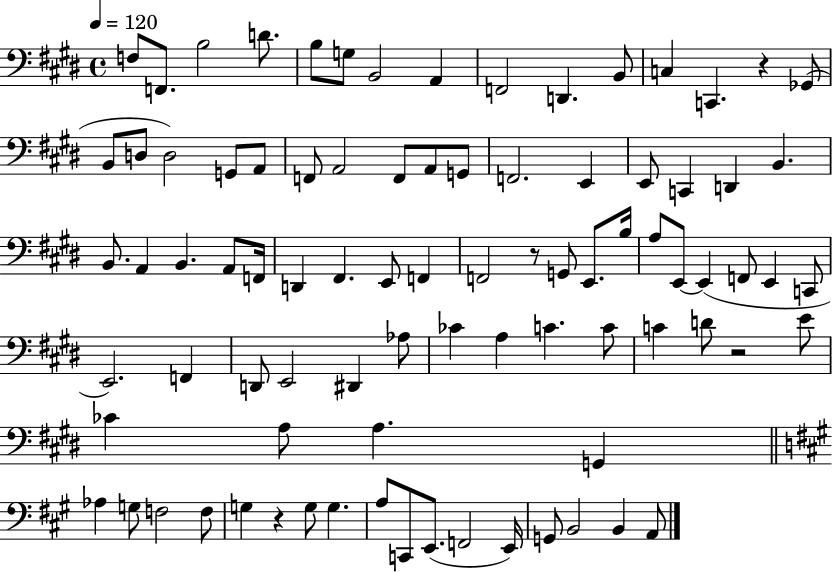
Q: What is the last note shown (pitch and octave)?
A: A2